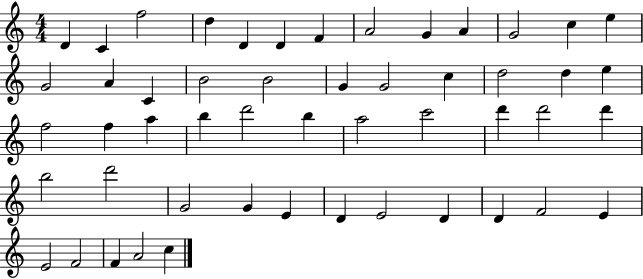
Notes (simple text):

D4/q C4/q F5/h D5/q D4/q D4/q F4/q A4/h G4/q A4/q G4/h C5/q E5/q G4/h A4/q C4/q B4/h B4/h G4/q G4/h C5/q D5/h D5/q E5/q F5/h F5/q A5/q B5/q D6/h B5/q A5/h C6/h D6/q D6/h D6/q B5/h D6/h G4/h G4/q E4/q D4/q E4/h D4/q D4/q F4/h E4/q E4/h F4/h F4/q A4/h C5/q